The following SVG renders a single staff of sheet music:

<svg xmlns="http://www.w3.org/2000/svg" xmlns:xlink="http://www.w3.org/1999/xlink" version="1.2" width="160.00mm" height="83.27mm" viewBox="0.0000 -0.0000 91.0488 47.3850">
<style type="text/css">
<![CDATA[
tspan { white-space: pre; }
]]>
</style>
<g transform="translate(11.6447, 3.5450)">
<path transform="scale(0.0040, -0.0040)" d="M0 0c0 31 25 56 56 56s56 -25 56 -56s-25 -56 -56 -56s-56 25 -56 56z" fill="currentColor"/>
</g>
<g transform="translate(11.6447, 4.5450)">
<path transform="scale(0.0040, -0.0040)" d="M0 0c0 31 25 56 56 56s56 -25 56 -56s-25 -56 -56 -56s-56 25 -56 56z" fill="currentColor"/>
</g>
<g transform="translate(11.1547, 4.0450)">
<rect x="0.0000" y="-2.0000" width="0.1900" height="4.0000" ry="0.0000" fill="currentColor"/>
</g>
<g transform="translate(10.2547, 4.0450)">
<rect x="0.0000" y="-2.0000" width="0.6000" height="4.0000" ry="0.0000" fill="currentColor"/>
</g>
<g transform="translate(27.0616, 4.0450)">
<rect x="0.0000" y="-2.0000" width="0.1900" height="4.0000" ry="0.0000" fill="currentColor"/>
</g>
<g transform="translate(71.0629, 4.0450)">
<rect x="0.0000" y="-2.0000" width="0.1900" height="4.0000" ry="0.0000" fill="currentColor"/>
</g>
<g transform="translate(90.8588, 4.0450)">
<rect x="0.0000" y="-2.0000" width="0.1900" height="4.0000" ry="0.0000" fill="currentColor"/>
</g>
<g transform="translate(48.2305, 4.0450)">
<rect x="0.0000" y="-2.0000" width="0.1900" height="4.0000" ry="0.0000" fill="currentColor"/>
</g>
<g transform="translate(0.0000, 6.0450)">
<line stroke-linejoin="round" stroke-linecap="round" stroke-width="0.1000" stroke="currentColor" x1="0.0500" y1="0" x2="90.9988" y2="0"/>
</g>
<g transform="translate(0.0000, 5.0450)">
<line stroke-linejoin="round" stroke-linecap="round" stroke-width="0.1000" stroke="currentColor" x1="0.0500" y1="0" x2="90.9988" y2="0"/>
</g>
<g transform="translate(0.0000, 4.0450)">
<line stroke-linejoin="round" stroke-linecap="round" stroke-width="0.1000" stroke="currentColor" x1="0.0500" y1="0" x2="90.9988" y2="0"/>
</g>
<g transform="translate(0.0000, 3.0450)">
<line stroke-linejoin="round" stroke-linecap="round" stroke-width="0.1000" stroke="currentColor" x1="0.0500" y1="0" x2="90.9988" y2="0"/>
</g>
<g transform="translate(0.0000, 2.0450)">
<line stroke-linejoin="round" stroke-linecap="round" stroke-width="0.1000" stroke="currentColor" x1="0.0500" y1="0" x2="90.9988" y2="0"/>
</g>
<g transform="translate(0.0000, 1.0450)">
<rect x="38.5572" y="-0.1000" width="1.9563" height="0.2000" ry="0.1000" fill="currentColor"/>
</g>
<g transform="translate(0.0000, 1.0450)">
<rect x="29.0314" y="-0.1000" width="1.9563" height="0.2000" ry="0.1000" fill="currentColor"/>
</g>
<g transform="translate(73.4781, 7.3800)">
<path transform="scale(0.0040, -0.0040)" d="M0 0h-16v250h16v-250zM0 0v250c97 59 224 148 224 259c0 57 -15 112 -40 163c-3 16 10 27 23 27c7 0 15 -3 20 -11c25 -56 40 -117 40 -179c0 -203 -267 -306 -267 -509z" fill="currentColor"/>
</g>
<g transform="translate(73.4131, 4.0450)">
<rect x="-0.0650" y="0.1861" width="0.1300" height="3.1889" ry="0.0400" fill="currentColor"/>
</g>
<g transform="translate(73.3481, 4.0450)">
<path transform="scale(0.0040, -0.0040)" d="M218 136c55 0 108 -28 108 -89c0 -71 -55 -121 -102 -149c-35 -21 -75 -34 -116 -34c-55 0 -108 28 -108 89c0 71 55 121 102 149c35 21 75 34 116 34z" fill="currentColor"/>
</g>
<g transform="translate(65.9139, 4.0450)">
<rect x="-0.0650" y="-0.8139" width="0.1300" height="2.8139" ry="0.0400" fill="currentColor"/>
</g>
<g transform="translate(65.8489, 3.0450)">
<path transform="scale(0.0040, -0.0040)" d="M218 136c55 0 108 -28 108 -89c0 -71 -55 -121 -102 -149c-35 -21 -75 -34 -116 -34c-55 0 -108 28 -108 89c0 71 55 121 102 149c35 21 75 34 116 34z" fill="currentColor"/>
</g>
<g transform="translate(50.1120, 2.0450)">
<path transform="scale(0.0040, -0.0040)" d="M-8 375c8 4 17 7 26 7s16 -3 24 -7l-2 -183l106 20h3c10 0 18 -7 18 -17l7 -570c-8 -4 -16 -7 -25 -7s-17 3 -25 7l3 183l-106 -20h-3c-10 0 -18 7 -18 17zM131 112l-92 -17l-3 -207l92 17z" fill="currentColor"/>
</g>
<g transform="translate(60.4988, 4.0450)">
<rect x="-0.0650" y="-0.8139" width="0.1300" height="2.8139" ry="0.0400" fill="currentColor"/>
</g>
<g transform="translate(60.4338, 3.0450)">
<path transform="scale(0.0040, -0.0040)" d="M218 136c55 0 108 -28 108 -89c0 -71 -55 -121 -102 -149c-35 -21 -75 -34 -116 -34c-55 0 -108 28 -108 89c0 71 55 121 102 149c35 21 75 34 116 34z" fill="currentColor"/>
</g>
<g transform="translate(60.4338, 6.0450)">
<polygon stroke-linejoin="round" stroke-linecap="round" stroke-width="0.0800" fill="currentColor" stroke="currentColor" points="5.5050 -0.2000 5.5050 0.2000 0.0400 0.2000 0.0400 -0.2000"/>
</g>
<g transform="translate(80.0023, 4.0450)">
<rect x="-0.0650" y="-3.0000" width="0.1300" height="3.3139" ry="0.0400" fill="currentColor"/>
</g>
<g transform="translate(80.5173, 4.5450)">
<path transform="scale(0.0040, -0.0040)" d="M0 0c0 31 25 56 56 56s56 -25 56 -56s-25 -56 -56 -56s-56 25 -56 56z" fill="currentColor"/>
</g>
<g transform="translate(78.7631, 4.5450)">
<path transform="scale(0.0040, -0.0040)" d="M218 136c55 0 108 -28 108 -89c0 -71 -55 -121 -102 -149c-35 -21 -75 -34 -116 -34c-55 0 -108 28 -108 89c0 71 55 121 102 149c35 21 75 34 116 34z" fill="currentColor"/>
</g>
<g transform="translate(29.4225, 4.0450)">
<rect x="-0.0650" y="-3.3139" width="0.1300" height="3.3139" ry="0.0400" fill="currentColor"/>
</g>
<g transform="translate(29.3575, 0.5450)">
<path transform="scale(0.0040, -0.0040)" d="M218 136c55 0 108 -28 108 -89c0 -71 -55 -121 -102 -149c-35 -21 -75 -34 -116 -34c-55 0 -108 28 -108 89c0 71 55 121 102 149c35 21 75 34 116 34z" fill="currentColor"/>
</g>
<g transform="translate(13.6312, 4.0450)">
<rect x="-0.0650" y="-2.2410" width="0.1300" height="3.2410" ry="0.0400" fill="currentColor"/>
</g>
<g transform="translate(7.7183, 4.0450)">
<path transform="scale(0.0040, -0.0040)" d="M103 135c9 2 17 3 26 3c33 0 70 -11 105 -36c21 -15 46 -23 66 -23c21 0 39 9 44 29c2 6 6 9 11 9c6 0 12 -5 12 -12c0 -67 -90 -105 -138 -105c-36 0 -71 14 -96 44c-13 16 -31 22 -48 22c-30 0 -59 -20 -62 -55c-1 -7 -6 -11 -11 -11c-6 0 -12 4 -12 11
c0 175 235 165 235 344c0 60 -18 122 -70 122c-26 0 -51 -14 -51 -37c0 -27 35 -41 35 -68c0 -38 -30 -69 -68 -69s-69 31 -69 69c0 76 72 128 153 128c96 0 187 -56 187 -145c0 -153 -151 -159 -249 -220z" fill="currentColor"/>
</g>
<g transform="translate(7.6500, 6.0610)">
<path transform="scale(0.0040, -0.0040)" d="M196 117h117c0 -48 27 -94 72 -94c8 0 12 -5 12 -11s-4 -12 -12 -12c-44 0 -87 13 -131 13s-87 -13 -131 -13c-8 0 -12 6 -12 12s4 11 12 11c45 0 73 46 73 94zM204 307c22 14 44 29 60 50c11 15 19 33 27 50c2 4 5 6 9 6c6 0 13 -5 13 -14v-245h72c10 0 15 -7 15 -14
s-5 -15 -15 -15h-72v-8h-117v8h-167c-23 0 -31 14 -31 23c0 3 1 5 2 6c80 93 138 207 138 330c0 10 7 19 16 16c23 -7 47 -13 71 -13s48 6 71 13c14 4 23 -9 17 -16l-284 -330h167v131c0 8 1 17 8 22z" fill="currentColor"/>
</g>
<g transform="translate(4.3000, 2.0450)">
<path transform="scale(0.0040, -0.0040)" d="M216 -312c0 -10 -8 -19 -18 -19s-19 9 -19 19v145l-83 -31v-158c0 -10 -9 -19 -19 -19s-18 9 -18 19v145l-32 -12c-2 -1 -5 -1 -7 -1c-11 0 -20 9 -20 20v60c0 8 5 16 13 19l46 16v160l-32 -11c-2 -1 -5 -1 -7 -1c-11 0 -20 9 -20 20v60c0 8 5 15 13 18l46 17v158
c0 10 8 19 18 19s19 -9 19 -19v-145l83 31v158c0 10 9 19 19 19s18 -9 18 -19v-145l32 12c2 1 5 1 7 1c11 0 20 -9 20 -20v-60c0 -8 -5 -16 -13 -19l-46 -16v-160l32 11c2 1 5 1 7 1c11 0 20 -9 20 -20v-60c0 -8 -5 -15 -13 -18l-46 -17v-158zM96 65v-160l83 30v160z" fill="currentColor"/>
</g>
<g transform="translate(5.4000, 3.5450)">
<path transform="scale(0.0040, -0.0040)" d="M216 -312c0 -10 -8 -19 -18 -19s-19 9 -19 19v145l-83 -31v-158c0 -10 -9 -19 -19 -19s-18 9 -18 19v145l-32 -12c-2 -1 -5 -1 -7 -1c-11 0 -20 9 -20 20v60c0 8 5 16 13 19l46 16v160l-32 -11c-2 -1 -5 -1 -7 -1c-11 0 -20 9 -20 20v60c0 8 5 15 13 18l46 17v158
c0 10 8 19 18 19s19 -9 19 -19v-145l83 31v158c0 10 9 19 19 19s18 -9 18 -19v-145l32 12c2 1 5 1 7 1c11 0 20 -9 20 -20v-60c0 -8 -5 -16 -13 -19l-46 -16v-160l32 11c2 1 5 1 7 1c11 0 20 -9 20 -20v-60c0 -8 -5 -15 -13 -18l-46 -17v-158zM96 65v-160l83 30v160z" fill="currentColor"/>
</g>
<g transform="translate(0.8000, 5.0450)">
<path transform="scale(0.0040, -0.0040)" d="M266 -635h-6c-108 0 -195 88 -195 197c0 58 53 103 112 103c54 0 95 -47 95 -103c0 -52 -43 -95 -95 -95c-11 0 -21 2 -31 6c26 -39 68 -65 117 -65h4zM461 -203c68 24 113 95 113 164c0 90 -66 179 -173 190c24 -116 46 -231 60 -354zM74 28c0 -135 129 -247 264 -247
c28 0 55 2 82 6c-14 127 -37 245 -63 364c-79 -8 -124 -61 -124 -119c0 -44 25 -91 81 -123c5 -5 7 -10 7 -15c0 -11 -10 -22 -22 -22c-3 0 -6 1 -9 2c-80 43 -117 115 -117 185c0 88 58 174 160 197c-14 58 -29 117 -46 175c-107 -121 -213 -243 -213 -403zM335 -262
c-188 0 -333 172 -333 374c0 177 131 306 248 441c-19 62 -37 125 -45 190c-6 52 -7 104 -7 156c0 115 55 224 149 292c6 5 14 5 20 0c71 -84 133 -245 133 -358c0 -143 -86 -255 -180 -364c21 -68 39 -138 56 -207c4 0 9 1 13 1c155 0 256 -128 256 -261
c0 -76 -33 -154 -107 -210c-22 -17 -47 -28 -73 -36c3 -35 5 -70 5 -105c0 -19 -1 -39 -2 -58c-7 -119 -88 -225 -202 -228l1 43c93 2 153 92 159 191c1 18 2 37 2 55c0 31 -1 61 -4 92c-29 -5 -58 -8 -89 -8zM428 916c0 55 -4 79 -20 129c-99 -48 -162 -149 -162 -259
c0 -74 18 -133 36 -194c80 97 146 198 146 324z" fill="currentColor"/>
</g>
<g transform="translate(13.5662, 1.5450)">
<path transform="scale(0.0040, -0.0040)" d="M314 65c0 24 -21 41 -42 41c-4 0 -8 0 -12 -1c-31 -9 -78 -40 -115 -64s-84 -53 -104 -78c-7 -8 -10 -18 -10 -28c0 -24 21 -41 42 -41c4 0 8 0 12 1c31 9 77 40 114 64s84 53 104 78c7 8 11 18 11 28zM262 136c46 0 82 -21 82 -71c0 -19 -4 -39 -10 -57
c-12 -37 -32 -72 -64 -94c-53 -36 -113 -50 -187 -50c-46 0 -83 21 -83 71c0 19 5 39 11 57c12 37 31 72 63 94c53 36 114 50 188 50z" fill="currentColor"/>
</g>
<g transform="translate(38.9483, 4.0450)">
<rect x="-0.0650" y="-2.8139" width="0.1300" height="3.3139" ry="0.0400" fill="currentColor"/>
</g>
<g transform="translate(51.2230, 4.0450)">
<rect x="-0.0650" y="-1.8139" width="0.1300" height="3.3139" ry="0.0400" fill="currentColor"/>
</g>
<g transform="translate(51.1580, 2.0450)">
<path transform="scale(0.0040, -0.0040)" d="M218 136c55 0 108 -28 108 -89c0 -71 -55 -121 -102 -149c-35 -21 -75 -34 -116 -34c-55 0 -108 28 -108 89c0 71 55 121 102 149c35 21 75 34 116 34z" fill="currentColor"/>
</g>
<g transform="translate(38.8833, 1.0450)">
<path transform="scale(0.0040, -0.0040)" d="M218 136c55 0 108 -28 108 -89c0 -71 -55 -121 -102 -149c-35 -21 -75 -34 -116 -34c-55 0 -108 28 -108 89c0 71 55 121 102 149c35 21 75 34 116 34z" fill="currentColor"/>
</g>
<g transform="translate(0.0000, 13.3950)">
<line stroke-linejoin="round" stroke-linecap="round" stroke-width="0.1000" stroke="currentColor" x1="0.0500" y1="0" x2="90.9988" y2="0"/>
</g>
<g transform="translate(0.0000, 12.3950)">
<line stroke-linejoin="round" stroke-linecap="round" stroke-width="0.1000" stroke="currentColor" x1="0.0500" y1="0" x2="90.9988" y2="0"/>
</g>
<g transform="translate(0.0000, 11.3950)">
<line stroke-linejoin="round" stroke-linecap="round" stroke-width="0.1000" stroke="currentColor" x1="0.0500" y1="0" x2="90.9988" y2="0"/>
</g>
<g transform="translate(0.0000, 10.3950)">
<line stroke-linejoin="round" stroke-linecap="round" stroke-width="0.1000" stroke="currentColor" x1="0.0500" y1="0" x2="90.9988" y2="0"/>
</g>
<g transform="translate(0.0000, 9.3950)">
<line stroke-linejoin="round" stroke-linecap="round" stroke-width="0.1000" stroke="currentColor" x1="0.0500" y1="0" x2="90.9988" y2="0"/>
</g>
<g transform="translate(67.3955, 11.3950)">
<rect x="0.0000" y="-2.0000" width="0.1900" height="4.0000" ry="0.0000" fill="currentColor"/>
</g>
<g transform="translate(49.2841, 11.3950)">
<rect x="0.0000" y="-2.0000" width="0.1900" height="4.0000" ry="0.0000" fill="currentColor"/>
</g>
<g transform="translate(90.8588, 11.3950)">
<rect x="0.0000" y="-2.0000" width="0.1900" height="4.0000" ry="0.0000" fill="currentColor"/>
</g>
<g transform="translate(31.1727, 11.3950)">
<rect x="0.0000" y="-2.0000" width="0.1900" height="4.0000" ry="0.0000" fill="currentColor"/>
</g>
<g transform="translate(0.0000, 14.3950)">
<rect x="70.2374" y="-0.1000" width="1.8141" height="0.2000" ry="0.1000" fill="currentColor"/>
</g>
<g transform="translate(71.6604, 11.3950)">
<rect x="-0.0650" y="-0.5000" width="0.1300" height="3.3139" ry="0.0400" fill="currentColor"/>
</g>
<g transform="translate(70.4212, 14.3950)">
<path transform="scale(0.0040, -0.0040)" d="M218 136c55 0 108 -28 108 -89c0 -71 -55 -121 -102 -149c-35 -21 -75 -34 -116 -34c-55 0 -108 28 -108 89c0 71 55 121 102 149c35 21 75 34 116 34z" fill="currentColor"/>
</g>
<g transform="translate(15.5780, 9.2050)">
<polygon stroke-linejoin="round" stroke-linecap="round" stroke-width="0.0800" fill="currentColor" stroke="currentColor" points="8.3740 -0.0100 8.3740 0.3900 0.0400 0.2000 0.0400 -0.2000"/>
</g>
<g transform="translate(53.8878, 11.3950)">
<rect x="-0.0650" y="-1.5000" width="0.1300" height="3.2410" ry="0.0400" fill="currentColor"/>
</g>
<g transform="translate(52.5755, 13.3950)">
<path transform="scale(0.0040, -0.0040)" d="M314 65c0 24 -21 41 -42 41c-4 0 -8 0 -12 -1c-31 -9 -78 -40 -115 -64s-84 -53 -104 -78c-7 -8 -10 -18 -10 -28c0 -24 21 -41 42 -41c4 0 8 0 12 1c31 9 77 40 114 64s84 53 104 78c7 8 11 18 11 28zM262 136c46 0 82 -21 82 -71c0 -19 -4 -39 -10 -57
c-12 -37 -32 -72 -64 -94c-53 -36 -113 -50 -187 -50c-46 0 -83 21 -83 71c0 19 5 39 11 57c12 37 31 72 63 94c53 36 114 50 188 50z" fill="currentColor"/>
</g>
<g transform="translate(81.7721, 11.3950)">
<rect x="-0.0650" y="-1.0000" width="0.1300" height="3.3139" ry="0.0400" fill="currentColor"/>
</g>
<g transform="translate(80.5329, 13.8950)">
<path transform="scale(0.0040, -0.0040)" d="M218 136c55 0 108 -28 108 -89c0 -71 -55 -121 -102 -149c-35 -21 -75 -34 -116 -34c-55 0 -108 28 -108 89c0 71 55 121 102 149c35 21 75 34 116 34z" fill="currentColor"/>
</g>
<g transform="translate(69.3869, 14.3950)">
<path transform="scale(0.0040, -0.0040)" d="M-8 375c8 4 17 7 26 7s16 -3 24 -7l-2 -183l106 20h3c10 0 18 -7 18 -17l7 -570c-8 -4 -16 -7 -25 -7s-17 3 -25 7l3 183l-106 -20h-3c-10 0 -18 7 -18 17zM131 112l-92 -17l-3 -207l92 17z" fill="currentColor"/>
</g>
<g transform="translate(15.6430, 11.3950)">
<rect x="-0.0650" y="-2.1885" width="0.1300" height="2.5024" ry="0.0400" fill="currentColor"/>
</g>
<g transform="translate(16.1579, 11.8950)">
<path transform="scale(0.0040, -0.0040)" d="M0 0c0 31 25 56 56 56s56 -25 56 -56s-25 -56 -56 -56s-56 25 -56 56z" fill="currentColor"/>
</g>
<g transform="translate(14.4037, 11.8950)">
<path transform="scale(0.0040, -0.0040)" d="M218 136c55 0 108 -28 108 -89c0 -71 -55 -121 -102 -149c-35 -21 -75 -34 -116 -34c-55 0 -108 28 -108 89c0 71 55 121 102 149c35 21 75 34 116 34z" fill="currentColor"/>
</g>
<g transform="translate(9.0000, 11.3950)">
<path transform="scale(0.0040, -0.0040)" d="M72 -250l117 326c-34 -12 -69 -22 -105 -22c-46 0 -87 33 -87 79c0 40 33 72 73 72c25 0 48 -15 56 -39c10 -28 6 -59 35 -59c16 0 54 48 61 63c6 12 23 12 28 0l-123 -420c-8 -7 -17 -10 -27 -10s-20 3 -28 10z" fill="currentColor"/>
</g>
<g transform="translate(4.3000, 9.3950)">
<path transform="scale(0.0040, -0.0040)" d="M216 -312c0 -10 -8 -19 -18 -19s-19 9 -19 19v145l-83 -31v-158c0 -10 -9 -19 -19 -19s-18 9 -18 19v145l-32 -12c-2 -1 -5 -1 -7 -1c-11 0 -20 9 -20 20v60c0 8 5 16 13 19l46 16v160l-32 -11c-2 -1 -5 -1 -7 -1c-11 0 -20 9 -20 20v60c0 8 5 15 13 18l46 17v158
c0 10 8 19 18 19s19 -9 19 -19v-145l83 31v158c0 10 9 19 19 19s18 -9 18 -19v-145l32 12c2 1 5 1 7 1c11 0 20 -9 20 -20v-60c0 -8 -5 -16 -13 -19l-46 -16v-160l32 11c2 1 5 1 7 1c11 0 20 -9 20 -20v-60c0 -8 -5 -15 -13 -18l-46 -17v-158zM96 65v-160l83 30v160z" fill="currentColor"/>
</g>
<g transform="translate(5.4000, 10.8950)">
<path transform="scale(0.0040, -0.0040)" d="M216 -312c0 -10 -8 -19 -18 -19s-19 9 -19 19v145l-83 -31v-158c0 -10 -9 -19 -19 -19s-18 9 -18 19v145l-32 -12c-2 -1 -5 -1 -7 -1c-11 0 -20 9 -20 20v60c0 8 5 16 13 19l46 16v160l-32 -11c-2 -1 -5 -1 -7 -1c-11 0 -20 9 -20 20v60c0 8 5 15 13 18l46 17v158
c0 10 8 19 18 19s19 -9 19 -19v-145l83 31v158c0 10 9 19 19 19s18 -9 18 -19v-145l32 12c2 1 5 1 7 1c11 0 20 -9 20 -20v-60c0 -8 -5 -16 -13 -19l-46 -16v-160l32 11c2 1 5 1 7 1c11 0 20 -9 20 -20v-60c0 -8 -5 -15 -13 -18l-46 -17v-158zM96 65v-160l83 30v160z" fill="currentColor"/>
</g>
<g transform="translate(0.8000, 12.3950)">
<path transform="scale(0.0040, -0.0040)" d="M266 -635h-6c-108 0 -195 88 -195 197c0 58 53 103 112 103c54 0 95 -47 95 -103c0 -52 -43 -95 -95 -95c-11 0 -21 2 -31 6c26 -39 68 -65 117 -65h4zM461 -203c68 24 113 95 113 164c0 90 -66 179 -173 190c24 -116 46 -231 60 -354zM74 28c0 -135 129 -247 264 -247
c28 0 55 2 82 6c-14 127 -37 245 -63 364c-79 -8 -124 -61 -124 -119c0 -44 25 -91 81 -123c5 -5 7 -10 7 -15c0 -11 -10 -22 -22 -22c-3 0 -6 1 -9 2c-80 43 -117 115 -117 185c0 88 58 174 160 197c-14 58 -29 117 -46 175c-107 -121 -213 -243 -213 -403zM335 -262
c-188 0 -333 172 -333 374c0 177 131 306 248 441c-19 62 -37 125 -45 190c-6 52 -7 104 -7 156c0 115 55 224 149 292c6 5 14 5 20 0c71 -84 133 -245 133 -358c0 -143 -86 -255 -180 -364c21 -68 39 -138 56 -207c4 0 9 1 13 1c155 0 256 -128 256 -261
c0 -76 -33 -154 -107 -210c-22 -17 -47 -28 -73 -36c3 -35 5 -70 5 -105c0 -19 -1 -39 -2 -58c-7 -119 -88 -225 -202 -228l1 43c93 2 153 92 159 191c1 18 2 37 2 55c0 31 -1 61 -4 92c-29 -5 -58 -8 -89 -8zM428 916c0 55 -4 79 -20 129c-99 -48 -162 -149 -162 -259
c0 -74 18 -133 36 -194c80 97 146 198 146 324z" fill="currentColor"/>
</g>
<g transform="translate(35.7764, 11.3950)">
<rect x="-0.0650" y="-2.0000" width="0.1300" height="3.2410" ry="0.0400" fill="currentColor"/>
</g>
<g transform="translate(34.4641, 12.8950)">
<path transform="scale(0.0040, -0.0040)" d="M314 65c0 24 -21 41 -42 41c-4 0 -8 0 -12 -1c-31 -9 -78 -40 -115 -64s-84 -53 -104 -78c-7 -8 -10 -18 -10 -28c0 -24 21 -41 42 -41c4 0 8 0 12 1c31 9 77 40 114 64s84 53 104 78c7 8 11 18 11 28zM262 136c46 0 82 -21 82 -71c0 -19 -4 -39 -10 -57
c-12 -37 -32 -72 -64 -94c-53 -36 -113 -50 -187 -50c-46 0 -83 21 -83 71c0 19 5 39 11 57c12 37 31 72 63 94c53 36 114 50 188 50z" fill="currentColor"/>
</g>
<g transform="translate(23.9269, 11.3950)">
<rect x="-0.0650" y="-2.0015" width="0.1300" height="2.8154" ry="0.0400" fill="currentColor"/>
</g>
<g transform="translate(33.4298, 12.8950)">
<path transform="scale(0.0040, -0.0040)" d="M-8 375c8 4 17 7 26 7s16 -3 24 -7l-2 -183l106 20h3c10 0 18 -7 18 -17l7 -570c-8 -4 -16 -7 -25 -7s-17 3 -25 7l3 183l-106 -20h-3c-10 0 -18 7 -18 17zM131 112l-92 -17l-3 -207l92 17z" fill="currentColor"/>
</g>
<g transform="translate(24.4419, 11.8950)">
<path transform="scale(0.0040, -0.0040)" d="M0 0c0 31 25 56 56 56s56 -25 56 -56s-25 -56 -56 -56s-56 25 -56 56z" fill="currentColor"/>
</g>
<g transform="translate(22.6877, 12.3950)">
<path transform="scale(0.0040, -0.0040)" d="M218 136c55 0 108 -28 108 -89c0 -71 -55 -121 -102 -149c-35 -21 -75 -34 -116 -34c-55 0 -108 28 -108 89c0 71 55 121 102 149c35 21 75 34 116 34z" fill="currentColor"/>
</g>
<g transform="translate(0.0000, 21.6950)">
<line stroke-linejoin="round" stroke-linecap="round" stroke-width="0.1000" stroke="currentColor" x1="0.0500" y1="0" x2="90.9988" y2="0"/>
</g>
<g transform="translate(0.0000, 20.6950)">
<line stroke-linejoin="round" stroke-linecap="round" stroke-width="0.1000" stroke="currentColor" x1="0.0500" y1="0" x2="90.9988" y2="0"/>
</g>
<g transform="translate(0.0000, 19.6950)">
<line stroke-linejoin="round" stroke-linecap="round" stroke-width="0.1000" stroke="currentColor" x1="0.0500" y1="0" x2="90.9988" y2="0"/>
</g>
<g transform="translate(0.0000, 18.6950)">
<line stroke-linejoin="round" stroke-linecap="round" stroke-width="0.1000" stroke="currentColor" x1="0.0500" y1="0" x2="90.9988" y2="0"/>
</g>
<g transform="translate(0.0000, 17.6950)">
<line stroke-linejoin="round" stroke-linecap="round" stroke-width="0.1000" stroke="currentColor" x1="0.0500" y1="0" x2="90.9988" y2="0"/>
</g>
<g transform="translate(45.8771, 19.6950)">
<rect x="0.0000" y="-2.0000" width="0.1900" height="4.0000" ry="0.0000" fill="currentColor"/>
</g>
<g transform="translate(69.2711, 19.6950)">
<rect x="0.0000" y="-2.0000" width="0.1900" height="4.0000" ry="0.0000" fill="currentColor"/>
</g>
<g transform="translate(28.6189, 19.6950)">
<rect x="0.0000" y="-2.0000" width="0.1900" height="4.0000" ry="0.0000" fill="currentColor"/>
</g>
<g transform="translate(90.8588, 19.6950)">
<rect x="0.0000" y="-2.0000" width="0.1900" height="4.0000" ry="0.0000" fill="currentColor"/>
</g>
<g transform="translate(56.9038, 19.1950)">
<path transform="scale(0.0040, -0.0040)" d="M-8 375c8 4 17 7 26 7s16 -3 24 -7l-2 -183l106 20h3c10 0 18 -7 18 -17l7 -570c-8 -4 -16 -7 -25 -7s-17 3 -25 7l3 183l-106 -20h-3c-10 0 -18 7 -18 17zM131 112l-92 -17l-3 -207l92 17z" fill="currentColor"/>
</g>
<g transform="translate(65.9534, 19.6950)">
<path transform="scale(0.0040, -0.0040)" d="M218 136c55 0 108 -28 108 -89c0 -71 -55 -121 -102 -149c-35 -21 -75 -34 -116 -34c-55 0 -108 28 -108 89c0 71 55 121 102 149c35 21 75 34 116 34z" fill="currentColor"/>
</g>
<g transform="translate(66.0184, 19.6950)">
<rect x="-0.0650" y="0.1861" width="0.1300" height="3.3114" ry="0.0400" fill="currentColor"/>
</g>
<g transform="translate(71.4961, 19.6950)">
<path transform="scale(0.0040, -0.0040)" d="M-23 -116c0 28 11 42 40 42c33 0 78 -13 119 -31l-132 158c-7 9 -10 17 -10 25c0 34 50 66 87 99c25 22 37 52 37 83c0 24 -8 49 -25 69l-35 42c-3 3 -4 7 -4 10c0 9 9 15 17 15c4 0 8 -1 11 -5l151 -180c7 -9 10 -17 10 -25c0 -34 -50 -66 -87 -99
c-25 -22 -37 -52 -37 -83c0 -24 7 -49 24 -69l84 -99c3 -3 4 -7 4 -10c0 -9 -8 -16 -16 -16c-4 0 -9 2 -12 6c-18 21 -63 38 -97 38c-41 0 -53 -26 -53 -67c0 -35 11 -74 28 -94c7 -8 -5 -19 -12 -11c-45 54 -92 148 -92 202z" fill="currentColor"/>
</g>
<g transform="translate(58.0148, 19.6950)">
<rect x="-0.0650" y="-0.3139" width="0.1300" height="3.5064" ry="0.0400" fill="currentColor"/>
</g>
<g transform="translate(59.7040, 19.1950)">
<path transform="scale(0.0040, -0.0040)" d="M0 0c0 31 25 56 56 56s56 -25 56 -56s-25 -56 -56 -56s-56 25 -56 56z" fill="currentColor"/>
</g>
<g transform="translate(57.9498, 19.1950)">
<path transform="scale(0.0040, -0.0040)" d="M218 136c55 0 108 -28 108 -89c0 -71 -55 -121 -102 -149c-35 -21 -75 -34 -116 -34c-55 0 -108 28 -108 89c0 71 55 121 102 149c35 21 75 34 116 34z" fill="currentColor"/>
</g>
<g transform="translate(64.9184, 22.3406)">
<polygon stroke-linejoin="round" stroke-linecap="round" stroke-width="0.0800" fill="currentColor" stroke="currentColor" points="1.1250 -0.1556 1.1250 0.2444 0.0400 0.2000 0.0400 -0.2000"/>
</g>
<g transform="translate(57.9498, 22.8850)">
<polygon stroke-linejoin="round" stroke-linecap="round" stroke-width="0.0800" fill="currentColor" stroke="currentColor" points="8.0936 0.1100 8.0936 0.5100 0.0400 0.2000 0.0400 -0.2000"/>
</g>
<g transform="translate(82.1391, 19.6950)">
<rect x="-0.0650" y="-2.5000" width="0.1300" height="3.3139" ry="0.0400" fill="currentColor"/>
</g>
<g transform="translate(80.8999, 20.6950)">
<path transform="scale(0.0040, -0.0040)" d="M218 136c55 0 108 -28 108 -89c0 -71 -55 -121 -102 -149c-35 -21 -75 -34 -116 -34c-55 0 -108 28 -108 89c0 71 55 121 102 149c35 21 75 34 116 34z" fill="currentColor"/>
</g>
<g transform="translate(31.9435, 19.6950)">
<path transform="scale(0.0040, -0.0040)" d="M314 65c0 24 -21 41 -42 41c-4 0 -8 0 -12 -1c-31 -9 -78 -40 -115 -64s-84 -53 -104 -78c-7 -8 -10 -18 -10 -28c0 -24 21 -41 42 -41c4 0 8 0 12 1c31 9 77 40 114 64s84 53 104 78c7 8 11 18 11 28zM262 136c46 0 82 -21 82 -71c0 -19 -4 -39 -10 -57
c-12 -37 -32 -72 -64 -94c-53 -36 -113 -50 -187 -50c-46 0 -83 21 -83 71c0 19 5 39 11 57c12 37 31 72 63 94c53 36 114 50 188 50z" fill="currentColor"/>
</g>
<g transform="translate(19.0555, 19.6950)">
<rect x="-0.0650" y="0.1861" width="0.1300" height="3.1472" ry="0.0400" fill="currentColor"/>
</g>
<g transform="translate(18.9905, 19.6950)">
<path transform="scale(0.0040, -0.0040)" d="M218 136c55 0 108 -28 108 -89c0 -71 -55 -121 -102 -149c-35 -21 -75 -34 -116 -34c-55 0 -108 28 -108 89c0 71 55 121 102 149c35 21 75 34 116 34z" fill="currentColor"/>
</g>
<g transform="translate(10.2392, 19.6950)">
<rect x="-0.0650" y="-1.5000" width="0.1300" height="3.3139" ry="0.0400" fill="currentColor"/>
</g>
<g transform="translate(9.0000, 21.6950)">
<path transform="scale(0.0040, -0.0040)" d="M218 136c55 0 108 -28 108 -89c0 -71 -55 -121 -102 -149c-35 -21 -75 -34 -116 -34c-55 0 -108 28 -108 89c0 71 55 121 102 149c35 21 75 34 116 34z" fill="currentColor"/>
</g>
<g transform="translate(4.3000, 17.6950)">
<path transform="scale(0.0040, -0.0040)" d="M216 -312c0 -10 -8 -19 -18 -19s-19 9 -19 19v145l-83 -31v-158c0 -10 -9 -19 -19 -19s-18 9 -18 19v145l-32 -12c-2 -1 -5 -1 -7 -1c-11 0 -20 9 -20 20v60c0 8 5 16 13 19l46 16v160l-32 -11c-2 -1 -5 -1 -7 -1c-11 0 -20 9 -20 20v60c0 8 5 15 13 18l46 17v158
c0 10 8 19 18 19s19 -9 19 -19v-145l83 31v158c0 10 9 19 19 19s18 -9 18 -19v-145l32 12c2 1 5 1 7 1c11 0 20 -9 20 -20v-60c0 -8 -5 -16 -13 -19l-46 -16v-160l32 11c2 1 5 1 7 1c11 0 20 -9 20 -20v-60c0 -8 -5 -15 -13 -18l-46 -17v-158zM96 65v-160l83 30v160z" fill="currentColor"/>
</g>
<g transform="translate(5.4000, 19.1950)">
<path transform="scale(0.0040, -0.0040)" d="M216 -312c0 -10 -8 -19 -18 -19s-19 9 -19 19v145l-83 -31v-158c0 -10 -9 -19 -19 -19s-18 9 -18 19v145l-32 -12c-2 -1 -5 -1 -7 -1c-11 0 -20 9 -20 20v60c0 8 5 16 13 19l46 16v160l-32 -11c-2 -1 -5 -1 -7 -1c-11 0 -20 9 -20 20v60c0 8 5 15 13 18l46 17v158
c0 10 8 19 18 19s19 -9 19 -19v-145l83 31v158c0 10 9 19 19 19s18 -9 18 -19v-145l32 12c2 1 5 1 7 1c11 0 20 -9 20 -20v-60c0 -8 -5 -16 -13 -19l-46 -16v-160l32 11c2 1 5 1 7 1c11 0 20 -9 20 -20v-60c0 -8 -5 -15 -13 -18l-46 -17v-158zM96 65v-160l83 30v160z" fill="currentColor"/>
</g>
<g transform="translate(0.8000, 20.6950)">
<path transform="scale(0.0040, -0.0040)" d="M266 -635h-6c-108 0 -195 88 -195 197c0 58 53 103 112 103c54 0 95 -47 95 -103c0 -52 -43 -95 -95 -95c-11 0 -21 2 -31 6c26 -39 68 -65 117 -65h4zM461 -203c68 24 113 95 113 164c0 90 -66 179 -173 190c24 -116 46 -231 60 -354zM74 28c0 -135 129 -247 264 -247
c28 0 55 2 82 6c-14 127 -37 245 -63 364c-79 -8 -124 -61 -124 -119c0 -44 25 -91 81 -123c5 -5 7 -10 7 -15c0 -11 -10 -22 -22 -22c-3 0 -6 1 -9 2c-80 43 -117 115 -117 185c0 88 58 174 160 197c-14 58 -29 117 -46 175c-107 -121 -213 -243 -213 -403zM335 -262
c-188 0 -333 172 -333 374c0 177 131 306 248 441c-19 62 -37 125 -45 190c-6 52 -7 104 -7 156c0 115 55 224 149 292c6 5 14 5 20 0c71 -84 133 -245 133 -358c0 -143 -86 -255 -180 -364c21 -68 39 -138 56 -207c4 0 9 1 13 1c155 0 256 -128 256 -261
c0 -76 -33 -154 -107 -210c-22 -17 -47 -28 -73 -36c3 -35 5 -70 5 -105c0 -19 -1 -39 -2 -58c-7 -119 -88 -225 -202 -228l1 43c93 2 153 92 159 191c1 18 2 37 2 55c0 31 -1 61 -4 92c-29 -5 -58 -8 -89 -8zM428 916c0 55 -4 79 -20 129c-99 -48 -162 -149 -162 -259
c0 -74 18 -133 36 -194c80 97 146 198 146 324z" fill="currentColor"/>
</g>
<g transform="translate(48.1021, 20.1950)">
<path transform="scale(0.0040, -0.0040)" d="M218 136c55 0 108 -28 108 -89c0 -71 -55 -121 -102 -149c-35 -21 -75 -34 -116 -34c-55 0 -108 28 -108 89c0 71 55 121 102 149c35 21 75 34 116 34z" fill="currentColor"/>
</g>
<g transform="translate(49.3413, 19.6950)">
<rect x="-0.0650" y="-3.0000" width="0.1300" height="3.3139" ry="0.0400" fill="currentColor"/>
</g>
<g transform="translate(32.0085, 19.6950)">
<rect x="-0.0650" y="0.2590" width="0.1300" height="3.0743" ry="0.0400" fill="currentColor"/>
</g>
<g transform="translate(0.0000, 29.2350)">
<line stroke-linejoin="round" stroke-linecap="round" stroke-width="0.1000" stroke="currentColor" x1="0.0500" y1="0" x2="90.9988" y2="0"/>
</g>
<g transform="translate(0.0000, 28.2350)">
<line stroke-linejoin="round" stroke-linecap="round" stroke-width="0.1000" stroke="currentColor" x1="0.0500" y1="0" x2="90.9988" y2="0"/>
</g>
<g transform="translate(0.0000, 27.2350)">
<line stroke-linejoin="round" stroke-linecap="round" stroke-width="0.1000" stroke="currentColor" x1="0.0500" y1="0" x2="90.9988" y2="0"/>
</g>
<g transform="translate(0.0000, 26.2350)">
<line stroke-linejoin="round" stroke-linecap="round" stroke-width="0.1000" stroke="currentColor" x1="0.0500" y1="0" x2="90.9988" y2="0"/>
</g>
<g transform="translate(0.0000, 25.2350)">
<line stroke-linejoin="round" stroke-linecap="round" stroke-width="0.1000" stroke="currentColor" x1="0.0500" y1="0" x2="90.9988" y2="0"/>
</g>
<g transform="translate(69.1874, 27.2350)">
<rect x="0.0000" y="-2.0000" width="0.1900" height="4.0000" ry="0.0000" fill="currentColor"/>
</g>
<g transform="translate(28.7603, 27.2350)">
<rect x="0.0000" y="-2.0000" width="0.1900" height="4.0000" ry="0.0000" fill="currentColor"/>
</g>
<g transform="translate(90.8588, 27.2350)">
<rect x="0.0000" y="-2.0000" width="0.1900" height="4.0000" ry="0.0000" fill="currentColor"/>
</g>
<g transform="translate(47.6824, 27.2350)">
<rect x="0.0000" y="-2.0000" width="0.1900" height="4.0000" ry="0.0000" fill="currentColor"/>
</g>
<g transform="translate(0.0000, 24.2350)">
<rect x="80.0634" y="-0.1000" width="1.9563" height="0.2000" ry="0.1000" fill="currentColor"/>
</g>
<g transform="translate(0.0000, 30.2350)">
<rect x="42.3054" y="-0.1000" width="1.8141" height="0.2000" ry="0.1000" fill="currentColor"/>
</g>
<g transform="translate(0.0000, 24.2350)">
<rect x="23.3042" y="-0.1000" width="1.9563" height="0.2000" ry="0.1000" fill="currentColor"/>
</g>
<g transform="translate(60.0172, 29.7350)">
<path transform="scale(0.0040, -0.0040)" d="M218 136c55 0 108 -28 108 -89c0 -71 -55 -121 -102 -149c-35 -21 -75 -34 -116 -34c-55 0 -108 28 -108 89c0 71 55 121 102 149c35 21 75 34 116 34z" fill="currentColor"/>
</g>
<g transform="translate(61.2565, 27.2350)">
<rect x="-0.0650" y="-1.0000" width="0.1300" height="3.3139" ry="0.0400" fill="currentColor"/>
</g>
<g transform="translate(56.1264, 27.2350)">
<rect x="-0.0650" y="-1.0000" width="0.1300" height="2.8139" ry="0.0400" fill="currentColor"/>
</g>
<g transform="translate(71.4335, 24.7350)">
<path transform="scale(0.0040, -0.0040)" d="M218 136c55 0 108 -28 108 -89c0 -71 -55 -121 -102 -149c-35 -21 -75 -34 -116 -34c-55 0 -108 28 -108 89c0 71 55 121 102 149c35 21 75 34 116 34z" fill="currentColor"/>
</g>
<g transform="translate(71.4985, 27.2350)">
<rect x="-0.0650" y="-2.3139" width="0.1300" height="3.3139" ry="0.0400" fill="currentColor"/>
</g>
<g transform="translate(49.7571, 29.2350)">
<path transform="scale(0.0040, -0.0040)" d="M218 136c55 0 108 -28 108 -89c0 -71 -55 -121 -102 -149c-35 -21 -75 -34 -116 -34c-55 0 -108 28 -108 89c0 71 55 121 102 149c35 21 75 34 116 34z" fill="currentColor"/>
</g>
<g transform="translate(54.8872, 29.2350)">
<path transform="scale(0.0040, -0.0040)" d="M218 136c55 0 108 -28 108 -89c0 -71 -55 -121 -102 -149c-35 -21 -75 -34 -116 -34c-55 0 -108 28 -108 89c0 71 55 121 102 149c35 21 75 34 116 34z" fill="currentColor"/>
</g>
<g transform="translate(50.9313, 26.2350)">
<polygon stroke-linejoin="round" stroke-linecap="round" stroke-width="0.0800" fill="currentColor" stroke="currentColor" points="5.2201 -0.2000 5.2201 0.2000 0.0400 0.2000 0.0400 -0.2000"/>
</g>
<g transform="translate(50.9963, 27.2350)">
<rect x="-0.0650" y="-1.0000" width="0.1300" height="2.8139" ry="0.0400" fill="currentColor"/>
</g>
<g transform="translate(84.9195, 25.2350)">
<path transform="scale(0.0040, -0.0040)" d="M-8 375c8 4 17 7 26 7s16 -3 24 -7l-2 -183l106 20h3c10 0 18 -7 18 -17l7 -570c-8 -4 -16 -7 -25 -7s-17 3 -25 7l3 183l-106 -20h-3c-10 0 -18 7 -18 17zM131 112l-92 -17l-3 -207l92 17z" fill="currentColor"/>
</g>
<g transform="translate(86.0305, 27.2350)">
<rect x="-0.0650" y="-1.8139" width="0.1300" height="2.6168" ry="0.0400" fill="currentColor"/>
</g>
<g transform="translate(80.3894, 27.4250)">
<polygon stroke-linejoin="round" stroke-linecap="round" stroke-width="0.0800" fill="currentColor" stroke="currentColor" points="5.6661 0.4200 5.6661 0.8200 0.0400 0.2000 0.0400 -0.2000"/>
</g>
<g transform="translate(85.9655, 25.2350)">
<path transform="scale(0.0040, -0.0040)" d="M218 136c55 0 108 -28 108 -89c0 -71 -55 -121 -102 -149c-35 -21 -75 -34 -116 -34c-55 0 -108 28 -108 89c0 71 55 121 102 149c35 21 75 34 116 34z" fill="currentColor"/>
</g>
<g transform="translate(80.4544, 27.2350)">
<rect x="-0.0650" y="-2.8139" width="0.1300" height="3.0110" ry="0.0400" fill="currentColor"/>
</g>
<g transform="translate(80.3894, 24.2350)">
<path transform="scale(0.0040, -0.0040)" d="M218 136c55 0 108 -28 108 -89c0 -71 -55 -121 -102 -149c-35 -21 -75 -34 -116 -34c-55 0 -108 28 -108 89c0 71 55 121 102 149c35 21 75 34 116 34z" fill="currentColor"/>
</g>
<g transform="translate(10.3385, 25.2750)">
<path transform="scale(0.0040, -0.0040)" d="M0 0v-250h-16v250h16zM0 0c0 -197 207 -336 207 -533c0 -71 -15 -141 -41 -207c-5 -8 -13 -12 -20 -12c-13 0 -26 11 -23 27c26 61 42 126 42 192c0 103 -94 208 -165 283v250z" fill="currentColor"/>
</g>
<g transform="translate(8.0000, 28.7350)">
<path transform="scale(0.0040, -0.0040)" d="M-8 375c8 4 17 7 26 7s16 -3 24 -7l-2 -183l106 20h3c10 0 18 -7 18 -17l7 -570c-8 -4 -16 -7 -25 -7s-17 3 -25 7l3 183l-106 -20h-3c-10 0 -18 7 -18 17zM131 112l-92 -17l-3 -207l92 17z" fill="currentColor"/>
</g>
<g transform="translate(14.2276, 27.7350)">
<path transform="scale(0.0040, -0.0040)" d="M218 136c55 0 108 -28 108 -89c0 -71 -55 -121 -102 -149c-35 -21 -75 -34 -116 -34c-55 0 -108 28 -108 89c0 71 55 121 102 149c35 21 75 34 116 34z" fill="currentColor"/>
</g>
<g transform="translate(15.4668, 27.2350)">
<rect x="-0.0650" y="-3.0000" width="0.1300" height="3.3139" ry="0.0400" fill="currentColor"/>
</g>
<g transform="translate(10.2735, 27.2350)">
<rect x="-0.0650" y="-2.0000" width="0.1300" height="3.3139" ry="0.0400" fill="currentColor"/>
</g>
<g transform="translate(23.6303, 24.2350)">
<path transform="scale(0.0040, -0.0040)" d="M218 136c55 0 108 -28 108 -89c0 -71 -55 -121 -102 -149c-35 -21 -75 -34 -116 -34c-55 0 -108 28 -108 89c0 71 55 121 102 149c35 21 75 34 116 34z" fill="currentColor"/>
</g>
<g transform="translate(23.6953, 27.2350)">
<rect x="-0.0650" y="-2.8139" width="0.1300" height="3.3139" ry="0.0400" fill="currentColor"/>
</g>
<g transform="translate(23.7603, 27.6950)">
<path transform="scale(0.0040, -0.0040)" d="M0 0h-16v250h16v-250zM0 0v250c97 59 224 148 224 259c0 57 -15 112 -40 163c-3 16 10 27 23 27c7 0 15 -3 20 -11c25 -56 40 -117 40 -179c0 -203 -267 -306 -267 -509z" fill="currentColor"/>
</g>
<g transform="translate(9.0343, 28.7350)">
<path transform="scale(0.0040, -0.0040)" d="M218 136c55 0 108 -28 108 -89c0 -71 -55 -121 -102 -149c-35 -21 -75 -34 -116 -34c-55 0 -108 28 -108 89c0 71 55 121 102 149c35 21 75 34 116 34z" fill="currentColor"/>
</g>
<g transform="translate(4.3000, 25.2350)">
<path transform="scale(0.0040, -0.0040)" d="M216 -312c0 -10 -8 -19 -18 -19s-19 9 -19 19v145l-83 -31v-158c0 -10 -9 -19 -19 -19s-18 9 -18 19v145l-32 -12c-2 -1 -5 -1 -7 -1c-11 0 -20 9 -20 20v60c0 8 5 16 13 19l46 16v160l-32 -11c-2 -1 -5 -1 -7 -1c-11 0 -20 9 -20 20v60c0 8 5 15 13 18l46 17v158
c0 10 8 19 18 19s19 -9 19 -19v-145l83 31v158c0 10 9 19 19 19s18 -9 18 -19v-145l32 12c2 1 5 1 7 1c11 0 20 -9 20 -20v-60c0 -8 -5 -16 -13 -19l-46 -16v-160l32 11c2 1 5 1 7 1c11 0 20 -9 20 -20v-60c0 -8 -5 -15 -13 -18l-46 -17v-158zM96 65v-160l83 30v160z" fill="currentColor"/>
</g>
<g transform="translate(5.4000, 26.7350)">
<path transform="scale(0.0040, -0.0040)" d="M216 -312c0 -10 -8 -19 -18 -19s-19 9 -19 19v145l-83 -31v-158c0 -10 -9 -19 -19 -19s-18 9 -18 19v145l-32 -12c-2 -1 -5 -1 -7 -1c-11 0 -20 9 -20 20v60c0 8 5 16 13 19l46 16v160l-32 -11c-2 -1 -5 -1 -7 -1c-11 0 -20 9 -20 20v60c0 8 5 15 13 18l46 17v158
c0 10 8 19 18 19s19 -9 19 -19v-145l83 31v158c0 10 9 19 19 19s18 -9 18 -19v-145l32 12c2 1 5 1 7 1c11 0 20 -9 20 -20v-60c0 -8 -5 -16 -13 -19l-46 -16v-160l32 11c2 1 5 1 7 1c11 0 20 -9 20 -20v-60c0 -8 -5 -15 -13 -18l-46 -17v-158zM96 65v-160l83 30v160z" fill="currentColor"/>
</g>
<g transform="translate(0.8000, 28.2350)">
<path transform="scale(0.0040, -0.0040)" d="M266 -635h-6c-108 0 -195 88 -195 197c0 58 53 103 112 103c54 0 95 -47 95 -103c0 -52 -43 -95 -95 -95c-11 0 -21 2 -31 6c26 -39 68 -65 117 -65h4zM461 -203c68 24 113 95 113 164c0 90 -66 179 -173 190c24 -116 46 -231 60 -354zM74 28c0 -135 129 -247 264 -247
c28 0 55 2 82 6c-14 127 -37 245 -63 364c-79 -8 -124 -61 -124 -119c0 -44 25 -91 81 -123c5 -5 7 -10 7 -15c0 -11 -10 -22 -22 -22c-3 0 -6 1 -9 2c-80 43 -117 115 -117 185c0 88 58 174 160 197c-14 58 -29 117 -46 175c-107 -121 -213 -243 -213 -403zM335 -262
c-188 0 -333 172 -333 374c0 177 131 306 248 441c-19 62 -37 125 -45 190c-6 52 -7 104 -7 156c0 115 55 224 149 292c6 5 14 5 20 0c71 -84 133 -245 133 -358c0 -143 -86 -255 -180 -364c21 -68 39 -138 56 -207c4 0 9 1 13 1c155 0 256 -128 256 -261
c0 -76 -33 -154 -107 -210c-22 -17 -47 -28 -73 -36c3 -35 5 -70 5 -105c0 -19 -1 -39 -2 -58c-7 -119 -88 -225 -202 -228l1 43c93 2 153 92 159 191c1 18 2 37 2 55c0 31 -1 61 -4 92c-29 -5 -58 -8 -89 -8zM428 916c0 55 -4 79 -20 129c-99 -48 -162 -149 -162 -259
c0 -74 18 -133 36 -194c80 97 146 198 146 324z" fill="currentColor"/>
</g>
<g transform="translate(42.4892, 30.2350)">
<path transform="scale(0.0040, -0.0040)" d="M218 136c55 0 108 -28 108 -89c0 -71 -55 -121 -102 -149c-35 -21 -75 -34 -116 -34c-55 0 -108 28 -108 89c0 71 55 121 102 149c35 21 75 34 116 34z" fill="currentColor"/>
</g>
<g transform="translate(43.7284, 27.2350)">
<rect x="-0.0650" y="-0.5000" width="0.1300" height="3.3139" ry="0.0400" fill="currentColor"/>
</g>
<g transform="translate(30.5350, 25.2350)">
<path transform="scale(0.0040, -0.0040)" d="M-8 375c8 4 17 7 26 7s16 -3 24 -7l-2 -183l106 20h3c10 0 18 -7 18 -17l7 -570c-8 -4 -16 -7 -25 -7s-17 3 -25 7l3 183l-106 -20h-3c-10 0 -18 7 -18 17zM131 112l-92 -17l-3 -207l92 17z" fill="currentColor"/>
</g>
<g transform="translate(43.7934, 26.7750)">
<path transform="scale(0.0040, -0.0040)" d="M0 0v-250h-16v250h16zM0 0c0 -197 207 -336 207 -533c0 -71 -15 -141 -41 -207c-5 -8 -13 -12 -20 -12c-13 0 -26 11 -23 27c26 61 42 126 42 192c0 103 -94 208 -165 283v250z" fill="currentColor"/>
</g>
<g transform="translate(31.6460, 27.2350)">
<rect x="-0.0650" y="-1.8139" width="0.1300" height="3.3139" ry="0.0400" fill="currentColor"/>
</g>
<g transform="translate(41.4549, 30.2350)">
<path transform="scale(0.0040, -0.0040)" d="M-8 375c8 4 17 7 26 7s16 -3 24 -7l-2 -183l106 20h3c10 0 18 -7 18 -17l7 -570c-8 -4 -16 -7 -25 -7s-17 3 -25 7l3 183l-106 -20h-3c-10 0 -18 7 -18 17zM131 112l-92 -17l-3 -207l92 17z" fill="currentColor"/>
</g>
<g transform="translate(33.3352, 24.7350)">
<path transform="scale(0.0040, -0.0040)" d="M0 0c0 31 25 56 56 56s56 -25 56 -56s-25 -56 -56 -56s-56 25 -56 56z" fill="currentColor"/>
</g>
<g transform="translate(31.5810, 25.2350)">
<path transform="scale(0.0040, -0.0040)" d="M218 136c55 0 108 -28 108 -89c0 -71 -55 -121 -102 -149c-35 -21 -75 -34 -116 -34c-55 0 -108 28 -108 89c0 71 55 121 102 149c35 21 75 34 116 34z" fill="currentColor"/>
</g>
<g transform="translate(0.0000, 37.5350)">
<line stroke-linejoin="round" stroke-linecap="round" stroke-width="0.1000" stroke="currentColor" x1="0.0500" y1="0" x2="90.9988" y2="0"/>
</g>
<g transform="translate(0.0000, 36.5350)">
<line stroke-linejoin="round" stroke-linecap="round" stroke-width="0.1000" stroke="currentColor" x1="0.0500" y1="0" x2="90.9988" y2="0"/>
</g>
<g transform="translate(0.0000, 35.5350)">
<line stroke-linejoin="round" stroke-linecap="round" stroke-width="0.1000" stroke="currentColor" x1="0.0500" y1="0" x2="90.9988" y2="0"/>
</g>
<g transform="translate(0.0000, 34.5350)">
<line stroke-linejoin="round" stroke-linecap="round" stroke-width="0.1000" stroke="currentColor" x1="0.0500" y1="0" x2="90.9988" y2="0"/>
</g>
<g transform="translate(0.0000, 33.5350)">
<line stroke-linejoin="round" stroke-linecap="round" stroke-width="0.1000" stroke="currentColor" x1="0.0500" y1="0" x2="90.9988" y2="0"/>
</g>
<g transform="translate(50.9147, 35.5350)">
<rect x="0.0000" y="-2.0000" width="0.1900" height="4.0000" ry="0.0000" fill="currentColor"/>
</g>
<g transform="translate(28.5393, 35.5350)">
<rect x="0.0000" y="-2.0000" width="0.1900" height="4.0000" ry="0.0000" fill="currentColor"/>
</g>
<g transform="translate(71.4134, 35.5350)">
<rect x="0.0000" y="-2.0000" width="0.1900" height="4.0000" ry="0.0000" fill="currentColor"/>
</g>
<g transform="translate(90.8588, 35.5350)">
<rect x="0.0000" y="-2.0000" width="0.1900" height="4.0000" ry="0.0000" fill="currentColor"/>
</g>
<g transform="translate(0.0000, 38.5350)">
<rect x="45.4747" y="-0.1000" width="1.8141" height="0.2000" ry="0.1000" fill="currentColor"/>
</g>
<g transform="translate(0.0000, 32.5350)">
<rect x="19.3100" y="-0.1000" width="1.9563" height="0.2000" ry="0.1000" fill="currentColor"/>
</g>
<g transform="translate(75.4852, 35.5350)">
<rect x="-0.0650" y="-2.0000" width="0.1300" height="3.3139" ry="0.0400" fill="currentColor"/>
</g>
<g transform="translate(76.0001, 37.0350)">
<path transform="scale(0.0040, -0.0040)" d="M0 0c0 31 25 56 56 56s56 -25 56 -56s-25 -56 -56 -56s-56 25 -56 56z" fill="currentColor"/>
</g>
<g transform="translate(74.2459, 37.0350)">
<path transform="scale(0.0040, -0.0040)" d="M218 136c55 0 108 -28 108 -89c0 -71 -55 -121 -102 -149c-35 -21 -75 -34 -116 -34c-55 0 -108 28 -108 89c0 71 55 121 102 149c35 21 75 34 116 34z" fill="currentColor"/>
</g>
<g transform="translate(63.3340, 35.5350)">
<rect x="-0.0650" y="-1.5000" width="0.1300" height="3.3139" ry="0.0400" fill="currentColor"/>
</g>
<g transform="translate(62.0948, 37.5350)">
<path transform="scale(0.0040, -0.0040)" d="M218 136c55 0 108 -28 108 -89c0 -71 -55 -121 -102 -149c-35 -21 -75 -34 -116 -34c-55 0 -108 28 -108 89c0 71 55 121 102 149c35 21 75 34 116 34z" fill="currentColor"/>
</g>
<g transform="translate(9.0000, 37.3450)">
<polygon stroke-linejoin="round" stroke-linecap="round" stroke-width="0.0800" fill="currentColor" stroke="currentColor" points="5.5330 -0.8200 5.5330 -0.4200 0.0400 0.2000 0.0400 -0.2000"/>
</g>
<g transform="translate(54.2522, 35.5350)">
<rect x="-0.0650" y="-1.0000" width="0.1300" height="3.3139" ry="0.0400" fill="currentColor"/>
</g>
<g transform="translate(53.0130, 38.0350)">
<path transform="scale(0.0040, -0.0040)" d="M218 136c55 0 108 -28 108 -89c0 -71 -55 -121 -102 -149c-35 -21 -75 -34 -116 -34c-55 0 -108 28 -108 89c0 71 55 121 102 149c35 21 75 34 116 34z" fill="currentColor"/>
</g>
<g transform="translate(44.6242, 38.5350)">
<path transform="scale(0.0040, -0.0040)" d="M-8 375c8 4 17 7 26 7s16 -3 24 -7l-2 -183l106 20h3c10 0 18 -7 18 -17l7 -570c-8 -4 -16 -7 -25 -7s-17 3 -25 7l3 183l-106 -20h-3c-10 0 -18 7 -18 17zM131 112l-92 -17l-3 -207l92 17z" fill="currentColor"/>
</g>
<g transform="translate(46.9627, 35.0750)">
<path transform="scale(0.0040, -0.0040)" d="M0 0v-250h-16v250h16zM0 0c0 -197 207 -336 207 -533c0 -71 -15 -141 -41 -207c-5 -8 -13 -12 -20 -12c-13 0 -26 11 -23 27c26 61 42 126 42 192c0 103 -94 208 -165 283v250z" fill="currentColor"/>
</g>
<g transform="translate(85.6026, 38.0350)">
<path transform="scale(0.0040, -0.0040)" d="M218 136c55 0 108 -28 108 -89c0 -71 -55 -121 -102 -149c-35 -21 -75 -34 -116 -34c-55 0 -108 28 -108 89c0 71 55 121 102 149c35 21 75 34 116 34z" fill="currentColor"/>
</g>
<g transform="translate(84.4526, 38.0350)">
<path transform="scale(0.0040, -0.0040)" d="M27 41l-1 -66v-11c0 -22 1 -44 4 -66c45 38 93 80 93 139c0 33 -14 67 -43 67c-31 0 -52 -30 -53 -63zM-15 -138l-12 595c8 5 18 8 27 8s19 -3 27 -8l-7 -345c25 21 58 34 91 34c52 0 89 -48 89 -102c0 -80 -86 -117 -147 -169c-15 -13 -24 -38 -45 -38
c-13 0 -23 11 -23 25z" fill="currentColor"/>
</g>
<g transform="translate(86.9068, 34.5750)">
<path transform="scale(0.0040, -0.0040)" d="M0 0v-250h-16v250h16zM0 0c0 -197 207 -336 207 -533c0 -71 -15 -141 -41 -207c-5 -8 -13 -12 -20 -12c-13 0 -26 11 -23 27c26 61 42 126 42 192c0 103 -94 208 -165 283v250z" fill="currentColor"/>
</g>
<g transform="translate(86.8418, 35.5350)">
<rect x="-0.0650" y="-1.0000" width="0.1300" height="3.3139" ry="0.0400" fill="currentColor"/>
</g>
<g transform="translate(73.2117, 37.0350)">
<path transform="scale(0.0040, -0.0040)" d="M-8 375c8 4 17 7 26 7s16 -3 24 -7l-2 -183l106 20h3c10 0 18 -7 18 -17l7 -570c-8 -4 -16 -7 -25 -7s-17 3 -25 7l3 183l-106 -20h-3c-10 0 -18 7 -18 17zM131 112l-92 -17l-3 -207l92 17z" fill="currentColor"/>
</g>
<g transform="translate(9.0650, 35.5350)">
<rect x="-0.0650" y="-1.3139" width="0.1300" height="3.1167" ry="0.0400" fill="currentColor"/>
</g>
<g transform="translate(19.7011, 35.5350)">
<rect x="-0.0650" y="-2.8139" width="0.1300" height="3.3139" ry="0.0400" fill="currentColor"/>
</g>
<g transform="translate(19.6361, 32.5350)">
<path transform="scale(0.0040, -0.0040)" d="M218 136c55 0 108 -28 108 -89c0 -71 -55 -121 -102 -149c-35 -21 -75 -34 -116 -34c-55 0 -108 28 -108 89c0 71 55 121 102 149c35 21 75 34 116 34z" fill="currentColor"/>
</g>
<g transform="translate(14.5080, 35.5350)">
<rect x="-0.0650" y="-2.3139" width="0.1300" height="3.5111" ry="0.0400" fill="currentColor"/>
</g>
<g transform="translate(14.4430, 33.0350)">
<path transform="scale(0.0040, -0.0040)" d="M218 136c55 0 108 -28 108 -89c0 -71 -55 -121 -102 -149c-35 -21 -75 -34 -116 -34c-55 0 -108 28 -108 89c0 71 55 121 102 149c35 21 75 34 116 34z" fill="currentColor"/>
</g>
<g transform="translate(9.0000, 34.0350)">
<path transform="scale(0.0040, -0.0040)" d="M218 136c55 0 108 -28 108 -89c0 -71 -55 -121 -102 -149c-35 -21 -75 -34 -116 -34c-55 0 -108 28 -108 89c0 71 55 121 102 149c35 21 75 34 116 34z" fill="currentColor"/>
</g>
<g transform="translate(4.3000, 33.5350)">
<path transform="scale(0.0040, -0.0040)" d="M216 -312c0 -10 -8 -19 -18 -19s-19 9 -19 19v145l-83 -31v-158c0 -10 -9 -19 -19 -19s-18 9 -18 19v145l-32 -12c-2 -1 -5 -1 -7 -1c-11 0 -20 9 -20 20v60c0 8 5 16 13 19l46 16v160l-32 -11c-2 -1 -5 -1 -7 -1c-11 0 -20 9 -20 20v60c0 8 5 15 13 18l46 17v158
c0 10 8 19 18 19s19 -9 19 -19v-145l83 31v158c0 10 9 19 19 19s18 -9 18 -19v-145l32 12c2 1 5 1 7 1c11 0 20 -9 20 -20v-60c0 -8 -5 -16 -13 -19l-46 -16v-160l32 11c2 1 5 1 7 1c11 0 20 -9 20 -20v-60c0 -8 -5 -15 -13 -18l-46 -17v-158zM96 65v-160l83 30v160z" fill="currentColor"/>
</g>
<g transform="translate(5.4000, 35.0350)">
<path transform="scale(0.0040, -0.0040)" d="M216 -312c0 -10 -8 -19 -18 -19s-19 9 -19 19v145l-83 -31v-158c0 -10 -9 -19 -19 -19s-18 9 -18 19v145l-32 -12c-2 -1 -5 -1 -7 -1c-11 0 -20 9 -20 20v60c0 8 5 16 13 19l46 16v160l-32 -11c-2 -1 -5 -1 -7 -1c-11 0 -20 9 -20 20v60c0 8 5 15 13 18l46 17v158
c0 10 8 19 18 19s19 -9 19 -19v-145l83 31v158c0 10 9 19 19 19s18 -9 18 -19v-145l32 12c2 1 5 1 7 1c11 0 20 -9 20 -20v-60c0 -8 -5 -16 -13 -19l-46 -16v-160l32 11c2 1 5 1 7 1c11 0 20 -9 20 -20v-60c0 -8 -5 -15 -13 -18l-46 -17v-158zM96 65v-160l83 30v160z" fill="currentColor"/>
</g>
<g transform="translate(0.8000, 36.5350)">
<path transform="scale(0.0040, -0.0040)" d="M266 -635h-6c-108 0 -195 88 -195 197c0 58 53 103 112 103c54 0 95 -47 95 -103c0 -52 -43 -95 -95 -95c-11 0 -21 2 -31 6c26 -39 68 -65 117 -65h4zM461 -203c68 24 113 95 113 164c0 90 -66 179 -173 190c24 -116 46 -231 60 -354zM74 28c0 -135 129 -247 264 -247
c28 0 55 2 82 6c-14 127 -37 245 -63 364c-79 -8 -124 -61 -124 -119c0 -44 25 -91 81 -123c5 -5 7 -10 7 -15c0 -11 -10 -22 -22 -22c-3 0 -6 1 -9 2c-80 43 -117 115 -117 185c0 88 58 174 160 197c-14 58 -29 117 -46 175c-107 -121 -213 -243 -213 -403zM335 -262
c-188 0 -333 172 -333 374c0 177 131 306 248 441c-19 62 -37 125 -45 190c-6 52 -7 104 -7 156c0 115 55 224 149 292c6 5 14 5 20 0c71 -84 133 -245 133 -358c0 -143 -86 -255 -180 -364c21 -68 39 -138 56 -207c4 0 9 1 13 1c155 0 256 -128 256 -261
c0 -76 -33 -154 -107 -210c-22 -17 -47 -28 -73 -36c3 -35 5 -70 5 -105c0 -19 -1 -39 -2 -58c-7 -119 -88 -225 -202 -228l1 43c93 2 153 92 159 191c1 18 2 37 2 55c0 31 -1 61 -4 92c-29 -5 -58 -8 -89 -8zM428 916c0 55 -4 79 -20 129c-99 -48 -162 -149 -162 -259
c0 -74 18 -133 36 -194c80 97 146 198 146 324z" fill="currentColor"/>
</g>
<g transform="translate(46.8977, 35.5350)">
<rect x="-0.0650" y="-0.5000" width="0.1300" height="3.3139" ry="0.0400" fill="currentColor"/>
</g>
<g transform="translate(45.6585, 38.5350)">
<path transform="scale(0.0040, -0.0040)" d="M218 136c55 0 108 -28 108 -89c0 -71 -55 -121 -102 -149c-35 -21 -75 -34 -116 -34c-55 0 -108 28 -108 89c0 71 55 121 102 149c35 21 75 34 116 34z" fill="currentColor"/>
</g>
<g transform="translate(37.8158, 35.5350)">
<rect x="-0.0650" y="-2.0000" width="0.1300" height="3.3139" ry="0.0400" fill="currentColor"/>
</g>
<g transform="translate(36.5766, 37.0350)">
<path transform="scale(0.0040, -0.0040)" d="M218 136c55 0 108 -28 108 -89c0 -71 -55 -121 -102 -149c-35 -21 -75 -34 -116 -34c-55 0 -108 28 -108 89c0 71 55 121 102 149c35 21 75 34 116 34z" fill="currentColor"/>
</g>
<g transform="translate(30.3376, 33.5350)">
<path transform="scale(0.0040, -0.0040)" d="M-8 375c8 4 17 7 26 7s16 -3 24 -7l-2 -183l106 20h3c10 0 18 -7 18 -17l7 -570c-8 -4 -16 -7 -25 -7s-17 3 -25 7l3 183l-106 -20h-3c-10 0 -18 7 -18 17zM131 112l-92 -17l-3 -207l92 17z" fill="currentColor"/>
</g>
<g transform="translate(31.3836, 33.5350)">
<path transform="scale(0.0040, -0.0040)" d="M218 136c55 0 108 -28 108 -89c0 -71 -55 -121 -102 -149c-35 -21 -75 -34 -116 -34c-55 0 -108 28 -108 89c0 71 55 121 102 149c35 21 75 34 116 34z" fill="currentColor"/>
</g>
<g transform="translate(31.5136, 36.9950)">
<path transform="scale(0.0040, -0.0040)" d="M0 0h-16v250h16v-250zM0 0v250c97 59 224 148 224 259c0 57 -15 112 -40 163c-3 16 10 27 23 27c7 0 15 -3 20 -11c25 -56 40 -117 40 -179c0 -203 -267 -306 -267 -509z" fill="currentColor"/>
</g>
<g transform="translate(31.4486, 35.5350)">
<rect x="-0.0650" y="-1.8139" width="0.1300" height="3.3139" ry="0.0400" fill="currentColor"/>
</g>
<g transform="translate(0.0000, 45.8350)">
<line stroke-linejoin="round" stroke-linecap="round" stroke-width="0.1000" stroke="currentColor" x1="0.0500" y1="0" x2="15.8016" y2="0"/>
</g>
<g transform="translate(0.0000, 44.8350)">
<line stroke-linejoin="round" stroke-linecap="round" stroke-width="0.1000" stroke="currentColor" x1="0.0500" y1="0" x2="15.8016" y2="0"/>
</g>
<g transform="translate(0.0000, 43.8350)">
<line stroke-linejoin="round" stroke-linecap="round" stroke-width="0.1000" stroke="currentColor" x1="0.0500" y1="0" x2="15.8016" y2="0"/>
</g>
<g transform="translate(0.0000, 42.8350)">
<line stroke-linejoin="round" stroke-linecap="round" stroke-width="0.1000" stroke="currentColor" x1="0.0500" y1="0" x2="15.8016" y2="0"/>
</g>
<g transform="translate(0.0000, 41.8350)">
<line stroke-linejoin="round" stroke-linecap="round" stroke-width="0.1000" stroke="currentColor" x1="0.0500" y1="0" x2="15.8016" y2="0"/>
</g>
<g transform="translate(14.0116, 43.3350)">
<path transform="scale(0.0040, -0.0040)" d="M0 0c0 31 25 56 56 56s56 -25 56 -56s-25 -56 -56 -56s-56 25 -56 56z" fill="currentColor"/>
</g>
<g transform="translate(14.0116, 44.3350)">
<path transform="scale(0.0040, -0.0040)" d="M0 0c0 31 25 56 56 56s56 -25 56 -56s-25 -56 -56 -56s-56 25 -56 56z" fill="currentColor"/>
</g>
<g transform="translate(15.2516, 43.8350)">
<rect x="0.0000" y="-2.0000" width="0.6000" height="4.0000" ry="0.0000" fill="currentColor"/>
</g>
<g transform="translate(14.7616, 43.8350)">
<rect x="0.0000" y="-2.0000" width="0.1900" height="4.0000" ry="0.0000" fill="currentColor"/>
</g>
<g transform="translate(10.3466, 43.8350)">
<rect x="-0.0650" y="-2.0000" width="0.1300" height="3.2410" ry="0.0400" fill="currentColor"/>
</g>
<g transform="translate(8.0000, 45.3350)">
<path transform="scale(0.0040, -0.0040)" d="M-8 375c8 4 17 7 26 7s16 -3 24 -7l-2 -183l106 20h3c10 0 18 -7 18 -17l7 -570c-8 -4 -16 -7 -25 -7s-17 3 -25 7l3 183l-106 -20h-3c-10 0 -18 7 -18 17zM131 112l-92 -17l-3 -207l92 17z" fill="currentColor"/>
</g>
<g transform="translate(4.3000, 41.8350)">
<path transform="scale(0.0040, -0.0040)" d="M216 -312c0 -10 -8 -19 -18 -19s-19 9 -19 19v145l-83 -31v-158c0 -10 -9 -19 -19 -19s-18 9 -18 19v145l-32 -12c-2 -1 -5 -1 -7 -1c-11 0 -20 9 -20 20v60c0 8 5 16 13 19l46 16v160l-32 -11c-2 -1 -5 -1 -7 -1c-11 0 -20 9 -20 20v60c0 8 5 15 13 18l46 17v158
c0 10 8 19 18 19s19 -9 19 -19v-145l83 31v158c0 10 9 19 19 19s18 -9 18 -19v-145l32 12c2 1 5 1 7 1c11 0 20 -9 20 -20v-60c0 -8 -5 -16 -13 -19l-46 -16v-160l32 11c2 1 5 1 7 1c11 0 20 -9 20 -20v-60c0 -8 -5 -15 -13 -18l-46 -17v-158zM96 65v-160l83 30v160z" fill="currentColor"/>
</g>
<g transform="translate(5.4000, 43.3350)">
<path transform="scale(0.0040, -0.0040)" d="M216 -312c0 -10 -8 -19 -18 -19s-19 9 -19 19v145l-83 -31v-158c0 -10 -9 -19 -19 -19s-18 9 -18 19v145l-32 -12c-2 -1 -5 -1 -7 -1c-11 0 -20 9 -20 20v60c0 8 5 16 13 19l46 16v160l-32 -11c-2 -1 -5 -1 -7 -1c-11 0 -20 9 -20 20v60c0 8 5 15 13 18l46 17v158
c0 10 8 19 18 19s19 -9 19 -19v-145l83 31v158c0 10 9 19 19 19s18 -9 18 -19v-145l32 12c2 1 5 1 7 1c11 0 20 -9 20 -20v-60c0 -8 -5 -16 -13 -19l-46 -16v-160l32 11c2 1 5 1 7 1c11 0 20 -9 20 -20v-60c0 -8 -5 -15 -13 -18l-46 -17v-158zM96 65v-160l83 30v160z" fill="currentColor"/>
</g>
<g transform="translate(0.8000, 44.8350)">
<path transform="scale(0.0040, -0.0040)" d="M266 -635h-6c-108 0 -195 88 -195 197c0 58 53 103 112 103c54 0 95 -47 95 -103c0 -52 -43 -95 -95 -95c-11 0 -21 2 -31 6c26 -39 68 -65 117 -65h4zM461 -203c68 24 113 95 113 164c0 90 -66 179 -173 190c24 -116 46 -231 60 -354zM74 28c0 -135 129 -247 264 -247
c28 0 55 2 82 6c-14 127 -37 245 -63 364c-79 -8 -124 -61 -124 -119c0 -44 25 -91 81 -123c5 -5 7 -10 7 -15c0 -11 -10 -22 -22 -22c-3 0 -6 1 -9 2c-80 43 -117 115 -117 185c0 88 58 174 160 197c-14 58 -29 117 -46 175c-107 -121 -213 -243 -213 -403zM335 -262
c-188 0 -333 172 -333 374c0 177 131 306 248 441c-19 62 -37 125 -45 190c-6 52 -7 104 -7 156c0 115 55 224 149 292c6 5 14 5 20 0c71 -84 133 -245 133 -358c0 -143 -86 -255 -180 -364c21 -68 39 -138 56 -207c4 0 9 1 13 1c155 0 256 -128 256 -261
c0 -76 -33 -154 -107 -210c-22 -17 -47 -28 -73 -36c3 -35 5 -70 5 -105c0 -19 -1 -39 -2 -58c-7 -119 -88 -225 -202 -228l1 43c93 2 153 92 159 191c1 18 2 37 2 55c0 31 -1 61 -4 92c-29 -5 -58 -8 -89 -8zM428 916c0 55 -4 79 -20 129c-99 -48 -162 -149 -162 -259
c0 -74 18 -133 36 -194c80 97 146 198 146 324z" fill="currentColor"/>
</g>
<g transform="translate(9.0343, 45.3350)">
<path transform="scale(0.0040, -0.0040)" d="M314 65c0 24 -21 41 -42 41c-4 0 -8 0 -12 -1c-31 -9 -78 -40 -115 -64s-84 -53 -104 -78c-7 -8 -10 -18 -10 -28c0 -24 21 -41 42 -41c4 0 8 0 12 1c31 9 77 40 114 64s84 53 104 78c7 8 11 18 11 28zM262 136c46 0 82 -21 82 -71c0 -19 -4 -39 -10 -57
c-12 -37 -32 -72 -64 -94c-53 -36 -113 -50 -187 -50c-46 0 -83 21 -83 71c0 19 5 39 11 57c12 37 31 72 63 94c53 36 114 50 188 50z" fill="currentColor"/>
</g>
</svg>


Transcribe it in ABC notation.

X:1
T:
M:2/4
L:1/8
K:D
|: g4 | b2 a2 | =f2 d d | B A3 |
z A3/2 G3/2 | =F4 | E4 | =C2 D2 |
E2 B2 | B4 | A2 =c3/2 B/2 | z2 G2 |
=F A2 a | =f3 =C | E E D2 | g2 a =f |
e g a2 | =f ^F2 =C | D2 E2 | =F3 _D |
=F4 :|